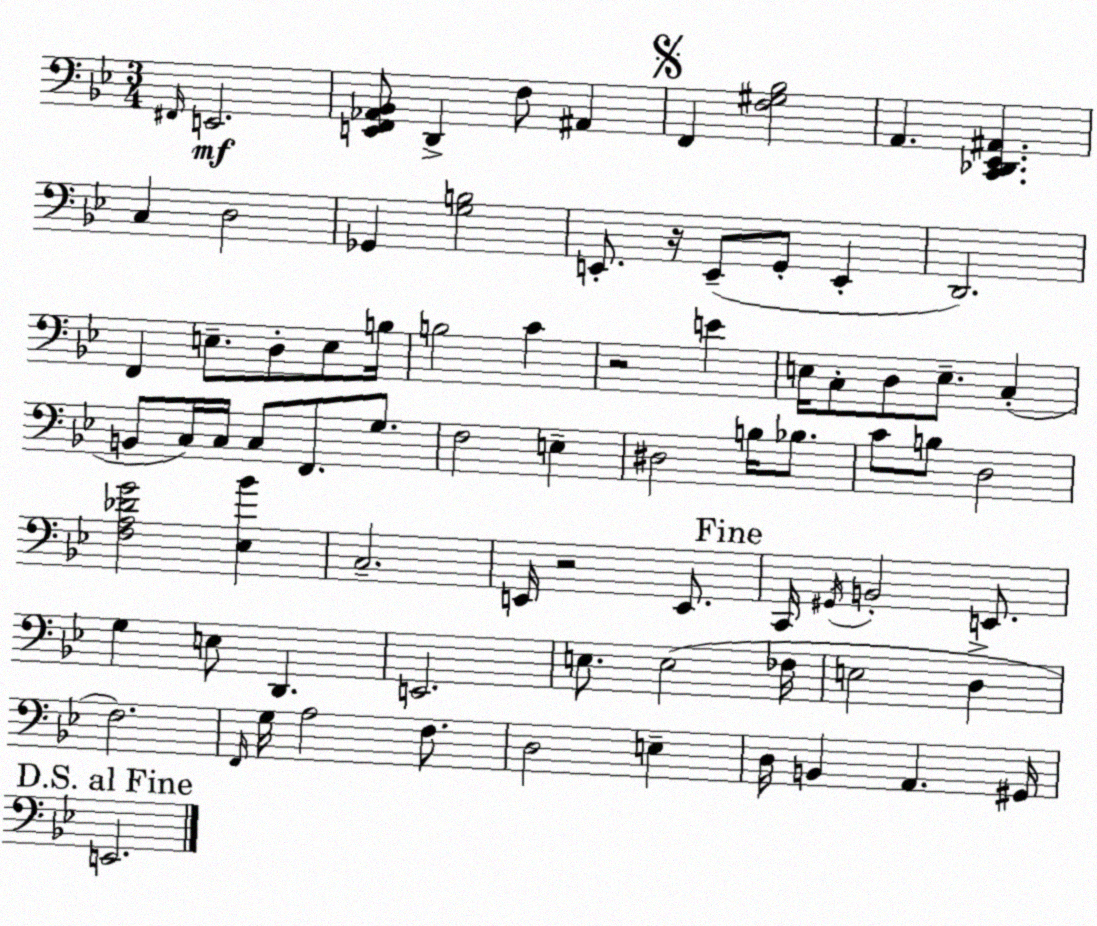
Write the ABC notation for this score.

X:1
T:
M:3/4
L:1/8
K:Bb clef=bass
{^F,,/2} !mf!=E,,6 | [=E,,F,,_A,,B,,] !accent!D,,2 F, ^A,,2 !segno!| F,,2 [F,^G,B,]4 | A,,3 [C,,_D,,E,,^A,,]3 |
C,2 D,4 | _G,,2 [=G,=B,]4 | .=E,,3/2 z/2 (!tenuto!=E,, .G,, .=E,,2 | D,,6) |
F,,2 !tenuto!=E,3/2 .D, =E, =B,/2 | =B,4 C2 | z4 =E2 | =E,/2 .C, D, !tenuto!=E,3/2 (.C,2 |
=B,, C,/2) C,/2 C, F,,3/2 G,3/2 | F,4 !tenuto!=E,2 | ^D,4 =B,/2 _B,3/2 | C =B, D,4 |
[F,A,_DG]4 [E,B]2 | !tenuto!C,6 | =E,,/2 z4 =E,,3/2 "^Fine"| C,,/2 {/^G,,/2} .=B,,4 =E,,3/2 |
G,2 =E, D,,3 | =E,,6 | =E,3/2 (=E,4 _F,/2 | =E,4 !accent!D,2 |
F,6) | {F,,/2} G,/2 A,4 F,3/2 | D,4 !tenuto!=E,2 | D,/2 =B,,2 A,,3 ^G,,/2 |
=E,,6 "^D.S. al Fine"|]